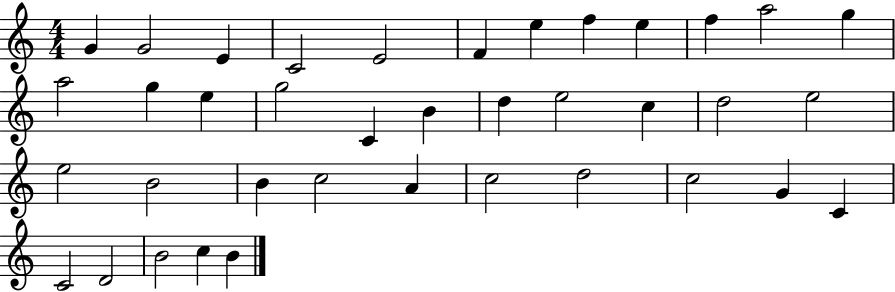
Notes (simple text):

G4/q G4/h E4/q C4/h E4/h F4/q E5/q F5/q E5/q F5/q A5/h G5/q A5/h G5/q E5/q G5/h C4/q B4/q D5/q E5/h C5/q D5/h E5/h E5/h B4/h B4/q C5/h A4/q C5/h D5/h C5/h G4/q C4/q C4/h D4/h B4/h C5/q B4/q